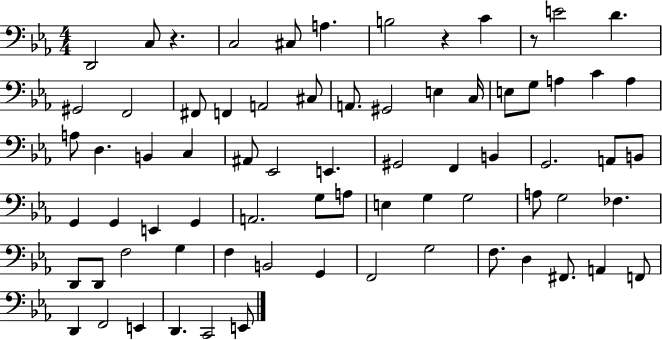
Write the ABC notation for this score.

X:1
T:
M:4/4
L:1/8
K:Eb clef=bass
D,,4 C, z3 | C,4 ^C, =A,3 | =B,4 z2 C2 | z =E4 D3 |
^G,,4 F,,4 | ^F,, =F,,2 =A,,4 ^C, | =A,,3/2 ^G,,4 =E,2 C,/2 | =E, G, =A,2 C2 =A,2 |
=A, D,3 =B,,2 C,2 | ^A,, E,,4 =E,,3 | ^G,,4 F,,2 =B,,2 | G,,6 =A,, =B,, |
G,,2 G,,2 =E,,2 G,,2 | =A,,6 G, =A, | =E,2 G,2 G,4 | =A, G,4 _F,3 |
D,, D,, F,4 G,2 | F,2 =B,,4 G,,2 | F,,4 G,4 | F,3/2 D,2 ^F,,3/2 =A,,2 =F,, |
D,,2 F,,4 =E,,2 | D,,3 C,,4 =E,, |]